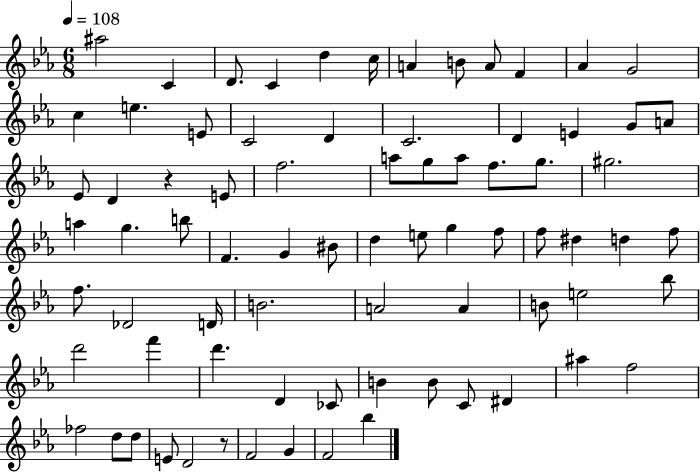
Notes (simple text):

A#5/h C4/q D4/e. C4/q D5/q C5/s A4/q B4/e A4/e F4/q Ab4/q G4/h C5/q E5/q. E4/e C4/h D4/q C4/h. D4/q E4/q G4/e A4/e Eb4/e D4/q R/q E4/e F5/h. A5/e G5/e A5/e F5/e. G5/e. G#5/h. A5/q G5/q. B5/e F4/q. G4/q B#4/e D5/q E5/e G5/q F5/e F5/e D#5/q D5/q F5/e F5/e. Db4/h D4/s B4/h. A4/h A4/q B4/e E5/h Bb5/e D6/h F6/q D6/q. D4/q Cb4/e B4/q B4/e C4/e D#4/q A#5/q F5/h Fb5/h D5/e D5/e E4/e D4/h R/e F4/h G4/q F4/h Bb5/q